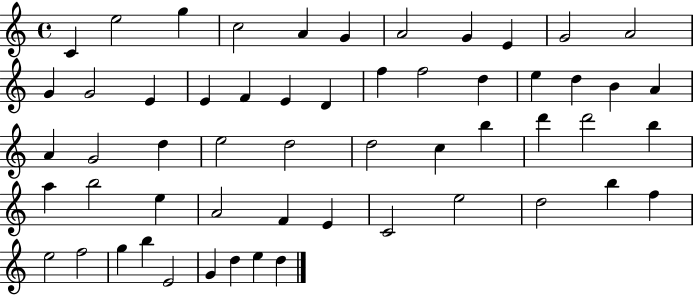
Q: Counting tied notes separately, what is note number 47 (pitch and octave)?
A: F5